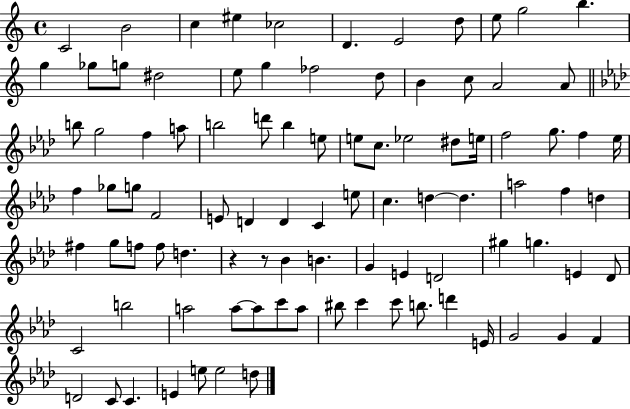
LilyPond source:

{
  \clef treble
  \time 4/4
  \defaultTimeSignature
  \key c \major
  c'2 b'2 | c''4 eis''4 ces''2 | d'4. e'2 d''8 | e''8 g''2 b''4. | \break g''4 ges''8 g''8 dis''2 | e''8 g''4 fes''2 d''8 | b'4 c''8 a'2 a'8 | \bar "||" \break \key aes \major b''8 g''2 f''4 a''8 | b''2 d'''8 b''4 e''8 | e''8 c''8. ees''2 dis''8 e''16 | f''2 g''8. f''4 ees''16 | \break f''4 ges''8 g''8 f'2 | e'8 d'4 d'4 c'4 e''8 | c''4. d''4~ d''4. | a''2 f''4 d''4 | \break fis''4 g''8 f''8 f''8 d''4. | r4 r8 bes'4 b'4. | g'4 e'4 d'2 | gis''4 g''4. e'4 des'8 | \break c'2 b''2 | a''2 a''8~ a''8 c'''8 a''8 | bis''8 c'''4 c'''8 b''8. d'''4 e'16 | g'2 g'4 f'4 | \break d'2 c'8 c'4. | e'4 e''8 e''2 d''8 | \bar "|."
}